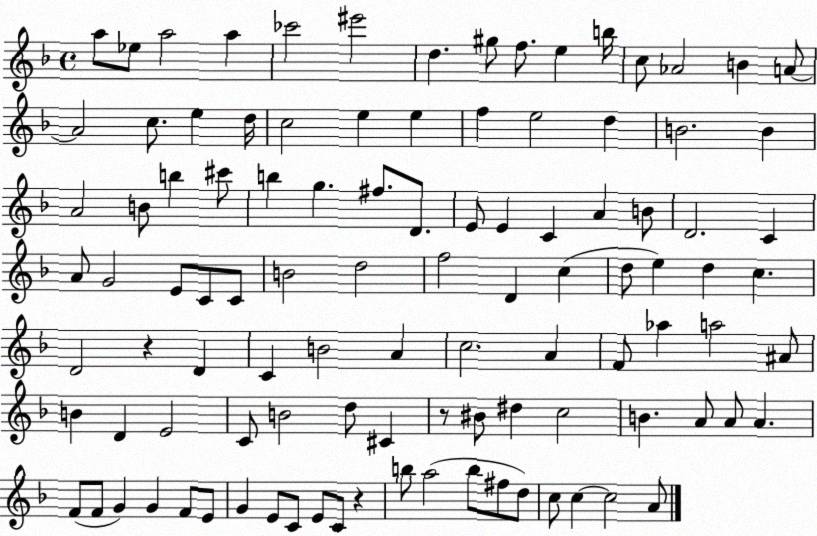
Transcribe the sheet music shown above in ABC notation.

X:1
T:
M:C
L:1/8
K:F
a _e a4 a2 | _c'4 ^e'4 | d3 ^g f3/2 e2 =b/2 | c _A4 =B2 =A- |
A4 c3/2 e2 d/2 | c4 e2 e2 | f2 e4 d2 | =B6 =B2 |
A4 =B =b2 ^c' | =b2 g3 ^f3/2 D3/2 | E E2 C2 A2 =B | D6 C2 |
A G4 E C C | =B4 d4 | f4 D2 (c2 | d e2) d2 c3 |
D4 z2 D2 | C2 =B4 A2 | c6 A2 | F _a2 =a4 ^A |
=B2 D2 E4 | C =B4 d ^C2 | z ^B ^d2 c4 | =B3 A A A3 |
(F F G2) G2 F E | G2 E C E C z2 | =b (a4 =b ^f d) | c c2- c4 A |]